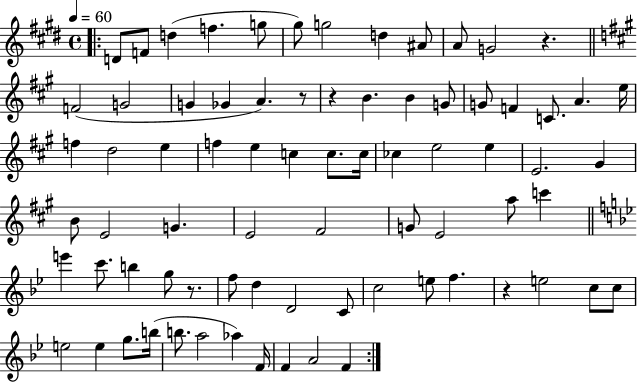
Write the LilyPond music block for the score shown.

{
  \clef treble
  \time 4/4
  \defaultTimeSignature
  \key e \major
  \tempo 4 = 60
  \repeat volta 2 { \bar ".|:" d'8 f'8 d''4( f''4. g''8 | gis''8) g''2 d''4 ais'8 | a'8 g'2 r4. | \bar "||" \break \key a \major f'2( g'2 | g'4 ges'4 a'4.) r8 | r4 b'4. b'4 g'8 | g'8 f'4 c'8. a'4. e''16 | \break f''4 d''2 e''4 | f''4 e''4 c''4 c''8. c''16 | ces''4 e''2 e''4 | e'2. gis'4 | \break b'8 e'2 g'4. | e'2 fis'2 | g'8 e'2 a''8 c'''4 | \bar "||" \break \key bes \major e'''4 c'''8. b''4 g''8 r8. | f''8 d''4 d'2 c'8 | c''2 e''8 f''4. | r4 e''2 c''8 c''8 | \break e''2 e''4 g''8. b''16( | b''8. a''2 aes''4) f'16 | f'4 a'2 f'4 | }
}